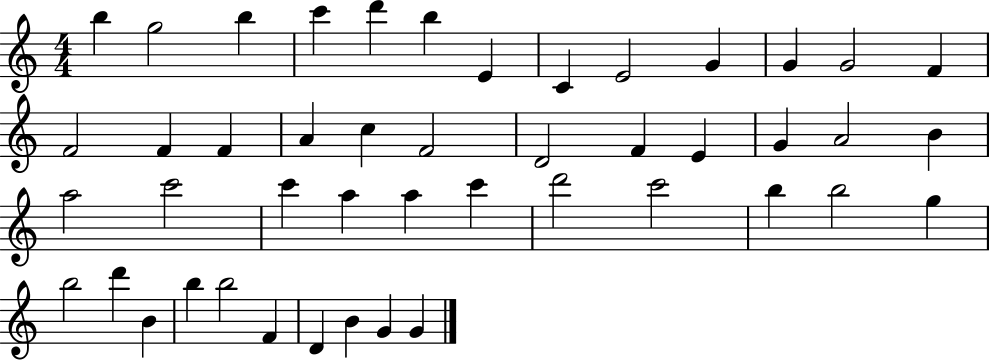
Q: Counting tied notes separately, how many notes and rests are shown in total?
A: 46